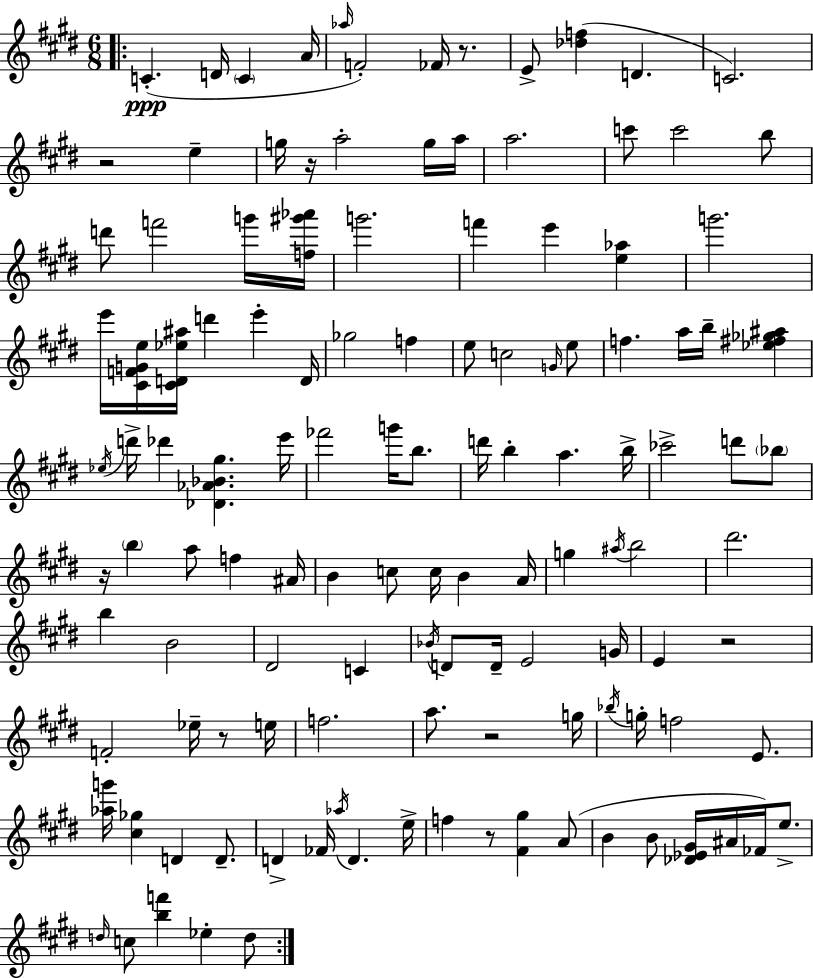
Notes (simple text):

C4/q. D4/s C4/q A4/s {Ab5/s} F4/h Fb4/s R/e. E4/e [Db5,F5]/q D4/q. C4/h. R/h E5/q G5/s R/s A5/h G5/s A5/s A5/h. C6/e C6/h B5/e D6/e F6/h G6/s [F5,G#6,Ab6]/s G6/h. F6/q E6/q [E5,Ab5]/q G6/h. E6/s [C#4,F4,G4,E5]/s [C#4,D4,Eb5,A#5]/s D6/q E6/q D4/s Gb5/h F5/q E5/e C5/h {G4/s} E5/e F5/q. A5/s B5/s [Eb5,F#5,Gb5,A#5]/q {Eb5/s} D6/s Db6/q [Db4,Ab4,Bb4,G#5]/q. E6/s Fb6/h G6/s B5/e. D6/s B5/q A5/q. B5/s Cb6/h D6/e Bb5/e R/s B5/q A5/e F5/q A#4/s B4/q C5/e C5/s B4/q A4/s G5/q {A#5/s} B5/h D#6/h. B5/q B4/h D#4/h C4/q {Bb4/s} D4/e D4/s E4/h G4/s E4/q R/h F4/h Eb5/s R/e E5/s F5/h. A5/e. R/h G5/s {Bb5/s} G5/s F5/h E4/e. [Ab5,G6]/s [C#5,Gb5]/q D4/q D4/e. D4/q Fb4/s {Ab5/s} D4/q. E5/s F5/q R/e [F#4,G#5]/q A4/e B4/q B4/e [Db4,Eb4,G#4]/s A#4/s Fb4/s E5/e. {D5/s} C5/e [B5,F6]/q Eb5/q D5/e